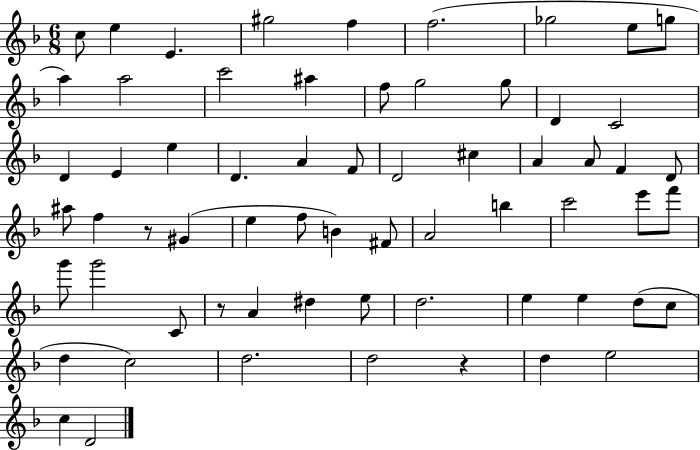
{
  \clef treble
  \numericTimeSignature
  \time 6/8
  \key f \major
  c''8 e''4 e'4. | gis''2 f''4 | f''2.( | ges''2 e''8 g''8 | \break a''4) a''2 | c'''2 ais''4 | f''8 g''2 g''8 | d'4 c'2 | \break d'4 e'4 e''4 | d'4. a'4 f'8 | d'2 cis''4 | a'4 a'8 f'4 d'8 | \break ais''8 f''4 r8 gis'4( | e''4 f''8 b'4) fis'8 | a'2 b''4 | c'''2 e'''8 f'''8 | \break g'''8 g'''2 c'8 | r8 a'4 dis''4 e''8 | d''2. | e''4 e''4 d''8( c''8 | \break d''4 c''2) | d''2. | d''2 r4 | d''4 e''2 | \break c''4 d'2 | \bar "|."
}